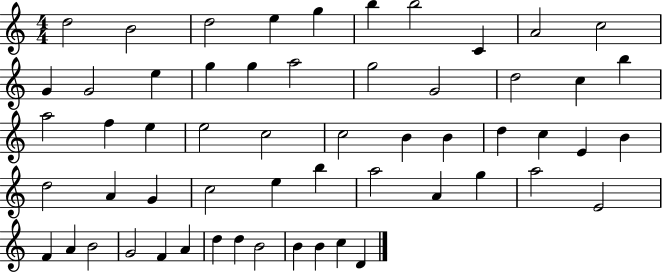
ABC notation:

X:1
T:
M:4/4
L:1/8
K:C
d4 B4 | d4 e2 g2 | b2 b4 C2 | A4 c4 |
G2 G4 e2 | g2 g2 a4 | g4 G4 | d4 c2 b2 |
a4 f2 e2 | e4 c4 | c4 B2 B2 | d2 c2 E2 B2 |
d4 A2 G2 | c4 e2 b2 | a4 A2 g2 | a4 E4 |
F2 A2 B4 | G4 F2 A2 | d2 d2 B4 | B2 B2 c2 D2 |]